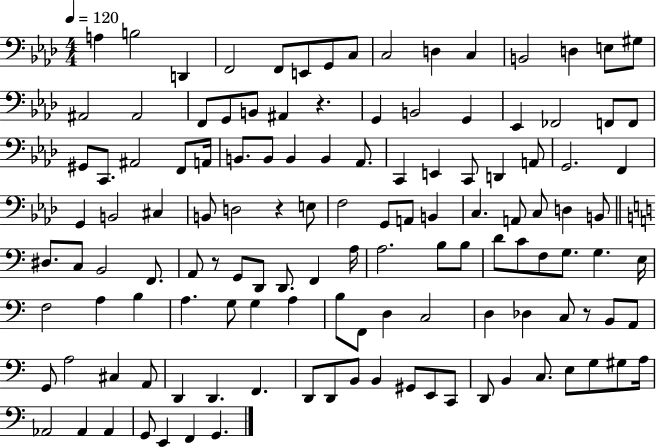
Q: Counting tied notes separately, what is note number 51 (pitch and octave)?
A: E3